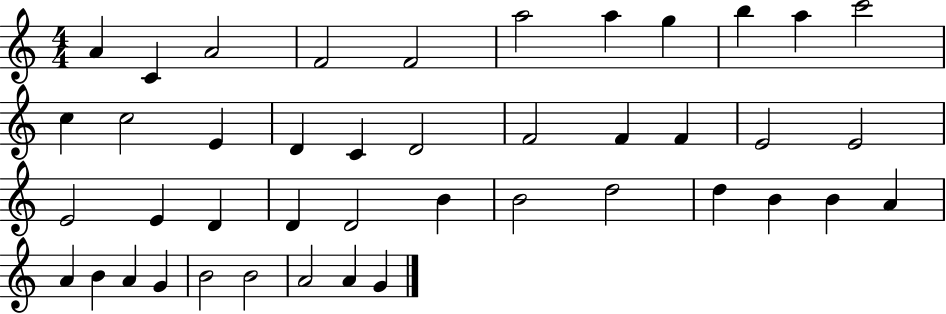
{
  \clef treble
  \numericTimeSignature
  \time 4/4
  \key c \major
  a'4 c'4 a'2 | f'2 f'2 | a''2 a''4 g''4 | b''4 a''4 c'''2 | \break c''4 c''2 e'4 | d'4 c'4 d'2 | f'2 f'4 f'4 | e'2 e'2 | \break e'2 e'4 d'4 | d'4 d'2 b'4 | b'2 d''2 | d''4 b'4 b'4 a'4 | \break a'4 b'4 a'4 g'4 | b'2 b'2 | a'2 a'4 g'4 | \bar "|."
}